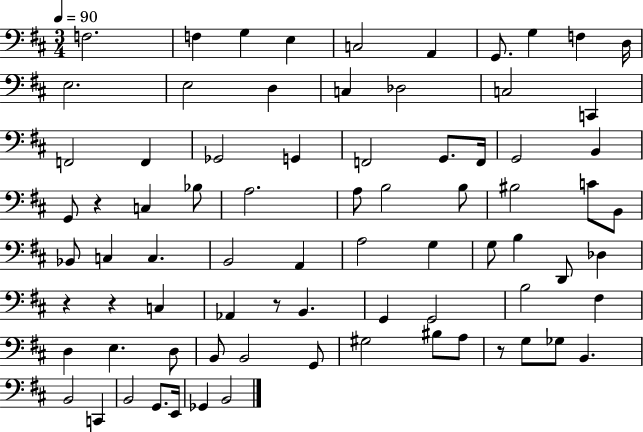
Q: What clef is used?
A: bass